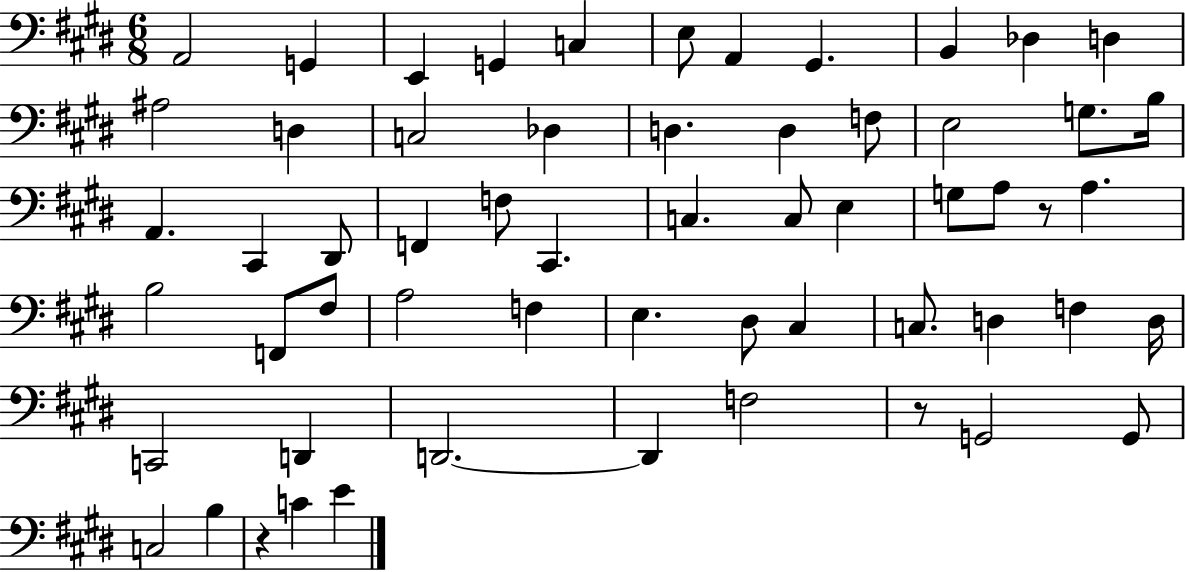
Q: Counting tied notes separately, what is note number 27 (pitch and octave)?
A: C#2